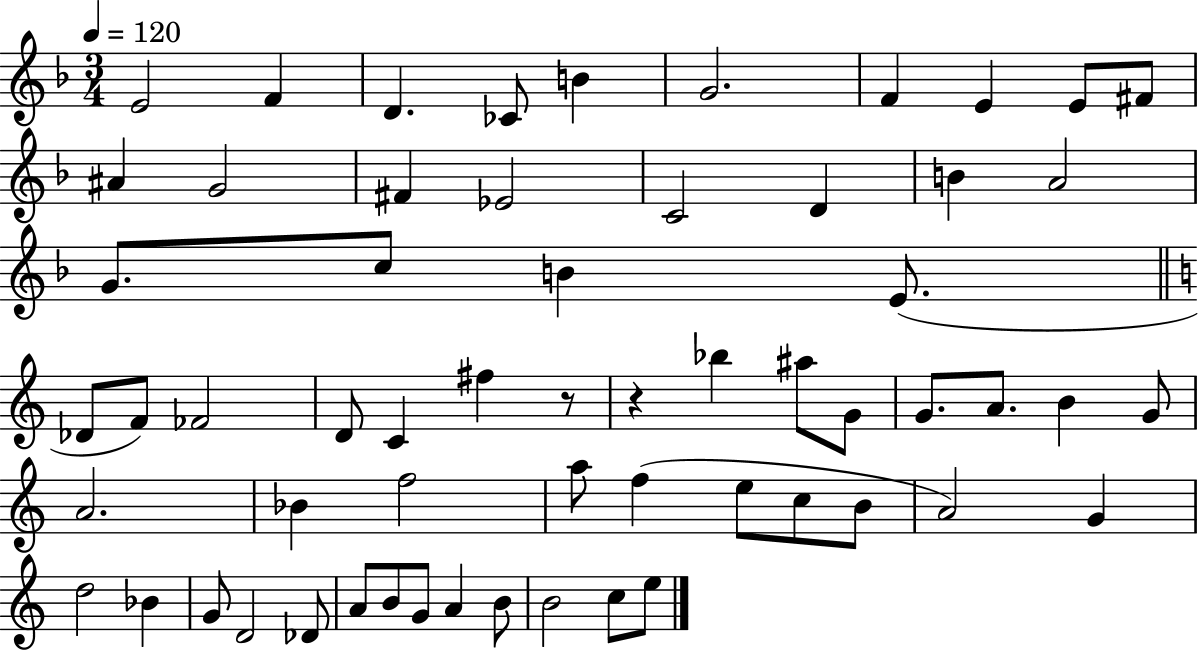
X:1
T:
M:3/4
L:1/8
Q:1/4=120
K:F
E4 F2 | D3 _C =B2 | G6 | F2 E2 E ^F |
^A2 G4 | ^F2 _E4 | C4 D2 | =B2 A4 |
G3/2 c =B2 (E3/2 ||
K:Am
_D F) _F4 | D C2 ^f2 z | z2 _b2 ^a G | G3/2 A3/2 B2 G |
A6 | _B2 f4 | a (f2 e c B | A4) G2 |
d4 _B2 | G D4 _D | A B G A2 B | B4 c e |]